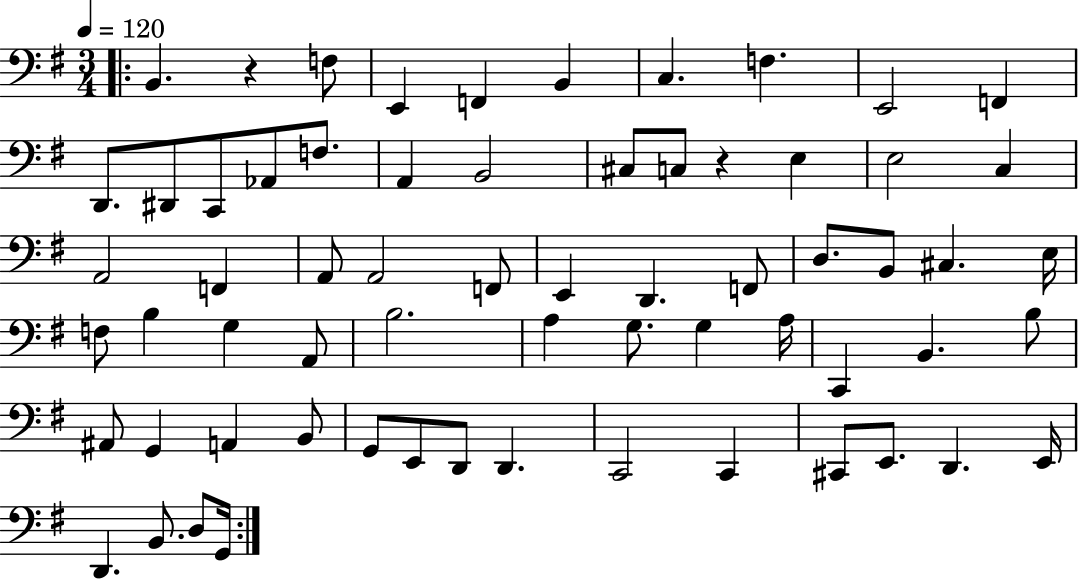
B2/q. R/q F3/e E2/q F2/q B2/q C3/q. F3/q. E2/h F2/q D2/e. D#2/e C2/e Ab2/e F3/e. A2/q B2/h C#3/e C3/e R/q E3/q E3/h C3/q A2/h F2/q A2/e A2/h F2/e E2/q D2/q. F2/e D3/e. B2/e C#3/q. E3/s F3/e B3/q G3/q A2/e B3/h. A3/q G3/e. G3/q A3/s C2/q B2/q. B3/e A#2/e G2/q A2/q B2/e G2/e E2/e D2/e D2/q. C2/h C2/q C#2/e E2/e. D2/q. E2/s D2/q. B2/e. D3/e G2/s